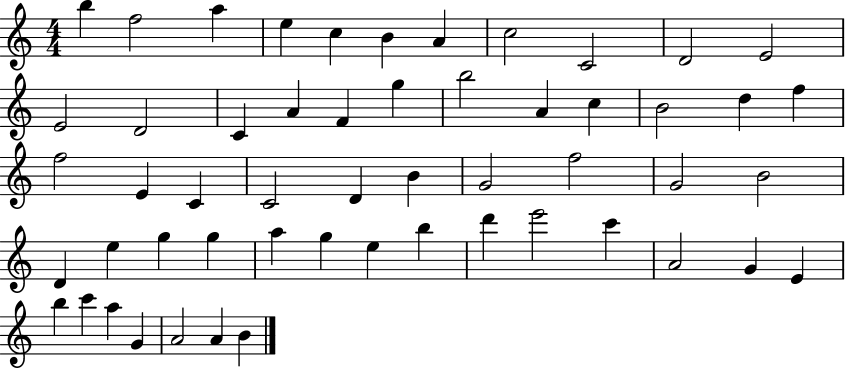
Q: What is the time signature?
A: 4/4